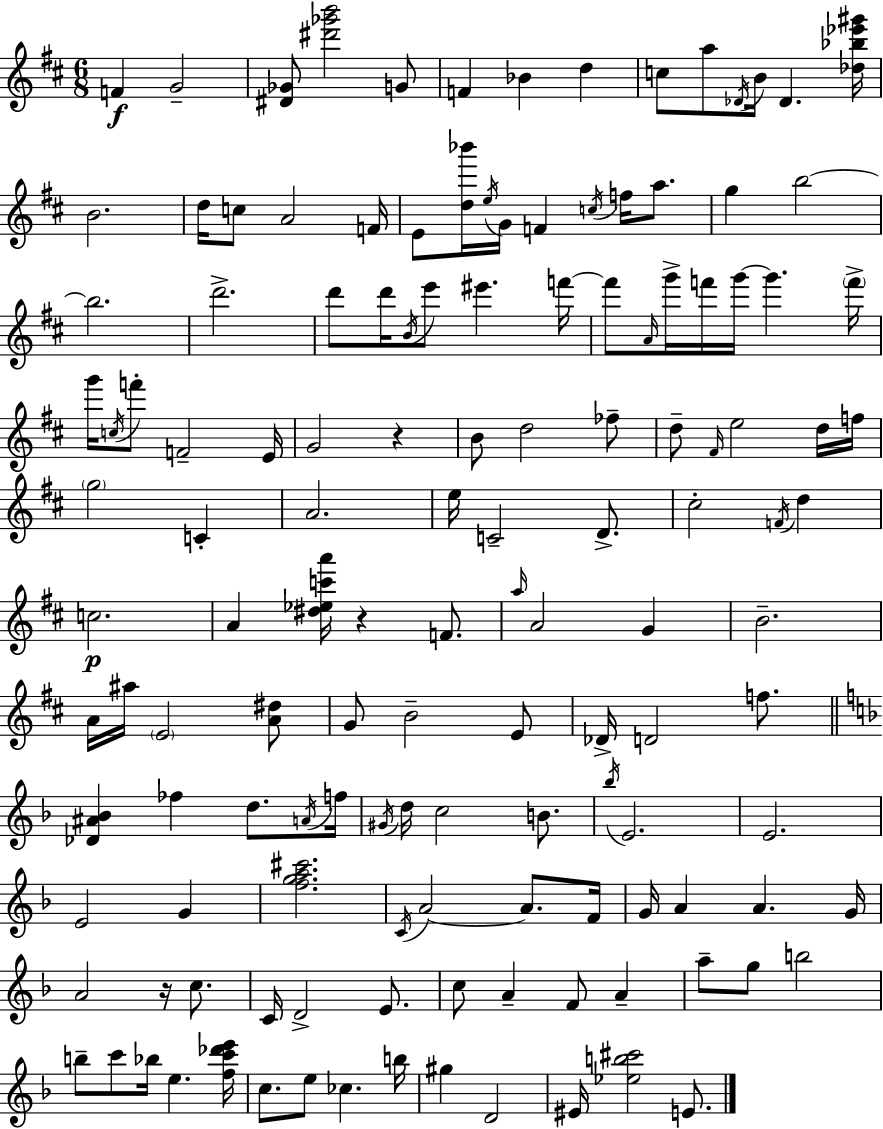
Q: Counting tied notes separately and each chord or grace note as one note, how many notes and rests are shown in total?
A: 137